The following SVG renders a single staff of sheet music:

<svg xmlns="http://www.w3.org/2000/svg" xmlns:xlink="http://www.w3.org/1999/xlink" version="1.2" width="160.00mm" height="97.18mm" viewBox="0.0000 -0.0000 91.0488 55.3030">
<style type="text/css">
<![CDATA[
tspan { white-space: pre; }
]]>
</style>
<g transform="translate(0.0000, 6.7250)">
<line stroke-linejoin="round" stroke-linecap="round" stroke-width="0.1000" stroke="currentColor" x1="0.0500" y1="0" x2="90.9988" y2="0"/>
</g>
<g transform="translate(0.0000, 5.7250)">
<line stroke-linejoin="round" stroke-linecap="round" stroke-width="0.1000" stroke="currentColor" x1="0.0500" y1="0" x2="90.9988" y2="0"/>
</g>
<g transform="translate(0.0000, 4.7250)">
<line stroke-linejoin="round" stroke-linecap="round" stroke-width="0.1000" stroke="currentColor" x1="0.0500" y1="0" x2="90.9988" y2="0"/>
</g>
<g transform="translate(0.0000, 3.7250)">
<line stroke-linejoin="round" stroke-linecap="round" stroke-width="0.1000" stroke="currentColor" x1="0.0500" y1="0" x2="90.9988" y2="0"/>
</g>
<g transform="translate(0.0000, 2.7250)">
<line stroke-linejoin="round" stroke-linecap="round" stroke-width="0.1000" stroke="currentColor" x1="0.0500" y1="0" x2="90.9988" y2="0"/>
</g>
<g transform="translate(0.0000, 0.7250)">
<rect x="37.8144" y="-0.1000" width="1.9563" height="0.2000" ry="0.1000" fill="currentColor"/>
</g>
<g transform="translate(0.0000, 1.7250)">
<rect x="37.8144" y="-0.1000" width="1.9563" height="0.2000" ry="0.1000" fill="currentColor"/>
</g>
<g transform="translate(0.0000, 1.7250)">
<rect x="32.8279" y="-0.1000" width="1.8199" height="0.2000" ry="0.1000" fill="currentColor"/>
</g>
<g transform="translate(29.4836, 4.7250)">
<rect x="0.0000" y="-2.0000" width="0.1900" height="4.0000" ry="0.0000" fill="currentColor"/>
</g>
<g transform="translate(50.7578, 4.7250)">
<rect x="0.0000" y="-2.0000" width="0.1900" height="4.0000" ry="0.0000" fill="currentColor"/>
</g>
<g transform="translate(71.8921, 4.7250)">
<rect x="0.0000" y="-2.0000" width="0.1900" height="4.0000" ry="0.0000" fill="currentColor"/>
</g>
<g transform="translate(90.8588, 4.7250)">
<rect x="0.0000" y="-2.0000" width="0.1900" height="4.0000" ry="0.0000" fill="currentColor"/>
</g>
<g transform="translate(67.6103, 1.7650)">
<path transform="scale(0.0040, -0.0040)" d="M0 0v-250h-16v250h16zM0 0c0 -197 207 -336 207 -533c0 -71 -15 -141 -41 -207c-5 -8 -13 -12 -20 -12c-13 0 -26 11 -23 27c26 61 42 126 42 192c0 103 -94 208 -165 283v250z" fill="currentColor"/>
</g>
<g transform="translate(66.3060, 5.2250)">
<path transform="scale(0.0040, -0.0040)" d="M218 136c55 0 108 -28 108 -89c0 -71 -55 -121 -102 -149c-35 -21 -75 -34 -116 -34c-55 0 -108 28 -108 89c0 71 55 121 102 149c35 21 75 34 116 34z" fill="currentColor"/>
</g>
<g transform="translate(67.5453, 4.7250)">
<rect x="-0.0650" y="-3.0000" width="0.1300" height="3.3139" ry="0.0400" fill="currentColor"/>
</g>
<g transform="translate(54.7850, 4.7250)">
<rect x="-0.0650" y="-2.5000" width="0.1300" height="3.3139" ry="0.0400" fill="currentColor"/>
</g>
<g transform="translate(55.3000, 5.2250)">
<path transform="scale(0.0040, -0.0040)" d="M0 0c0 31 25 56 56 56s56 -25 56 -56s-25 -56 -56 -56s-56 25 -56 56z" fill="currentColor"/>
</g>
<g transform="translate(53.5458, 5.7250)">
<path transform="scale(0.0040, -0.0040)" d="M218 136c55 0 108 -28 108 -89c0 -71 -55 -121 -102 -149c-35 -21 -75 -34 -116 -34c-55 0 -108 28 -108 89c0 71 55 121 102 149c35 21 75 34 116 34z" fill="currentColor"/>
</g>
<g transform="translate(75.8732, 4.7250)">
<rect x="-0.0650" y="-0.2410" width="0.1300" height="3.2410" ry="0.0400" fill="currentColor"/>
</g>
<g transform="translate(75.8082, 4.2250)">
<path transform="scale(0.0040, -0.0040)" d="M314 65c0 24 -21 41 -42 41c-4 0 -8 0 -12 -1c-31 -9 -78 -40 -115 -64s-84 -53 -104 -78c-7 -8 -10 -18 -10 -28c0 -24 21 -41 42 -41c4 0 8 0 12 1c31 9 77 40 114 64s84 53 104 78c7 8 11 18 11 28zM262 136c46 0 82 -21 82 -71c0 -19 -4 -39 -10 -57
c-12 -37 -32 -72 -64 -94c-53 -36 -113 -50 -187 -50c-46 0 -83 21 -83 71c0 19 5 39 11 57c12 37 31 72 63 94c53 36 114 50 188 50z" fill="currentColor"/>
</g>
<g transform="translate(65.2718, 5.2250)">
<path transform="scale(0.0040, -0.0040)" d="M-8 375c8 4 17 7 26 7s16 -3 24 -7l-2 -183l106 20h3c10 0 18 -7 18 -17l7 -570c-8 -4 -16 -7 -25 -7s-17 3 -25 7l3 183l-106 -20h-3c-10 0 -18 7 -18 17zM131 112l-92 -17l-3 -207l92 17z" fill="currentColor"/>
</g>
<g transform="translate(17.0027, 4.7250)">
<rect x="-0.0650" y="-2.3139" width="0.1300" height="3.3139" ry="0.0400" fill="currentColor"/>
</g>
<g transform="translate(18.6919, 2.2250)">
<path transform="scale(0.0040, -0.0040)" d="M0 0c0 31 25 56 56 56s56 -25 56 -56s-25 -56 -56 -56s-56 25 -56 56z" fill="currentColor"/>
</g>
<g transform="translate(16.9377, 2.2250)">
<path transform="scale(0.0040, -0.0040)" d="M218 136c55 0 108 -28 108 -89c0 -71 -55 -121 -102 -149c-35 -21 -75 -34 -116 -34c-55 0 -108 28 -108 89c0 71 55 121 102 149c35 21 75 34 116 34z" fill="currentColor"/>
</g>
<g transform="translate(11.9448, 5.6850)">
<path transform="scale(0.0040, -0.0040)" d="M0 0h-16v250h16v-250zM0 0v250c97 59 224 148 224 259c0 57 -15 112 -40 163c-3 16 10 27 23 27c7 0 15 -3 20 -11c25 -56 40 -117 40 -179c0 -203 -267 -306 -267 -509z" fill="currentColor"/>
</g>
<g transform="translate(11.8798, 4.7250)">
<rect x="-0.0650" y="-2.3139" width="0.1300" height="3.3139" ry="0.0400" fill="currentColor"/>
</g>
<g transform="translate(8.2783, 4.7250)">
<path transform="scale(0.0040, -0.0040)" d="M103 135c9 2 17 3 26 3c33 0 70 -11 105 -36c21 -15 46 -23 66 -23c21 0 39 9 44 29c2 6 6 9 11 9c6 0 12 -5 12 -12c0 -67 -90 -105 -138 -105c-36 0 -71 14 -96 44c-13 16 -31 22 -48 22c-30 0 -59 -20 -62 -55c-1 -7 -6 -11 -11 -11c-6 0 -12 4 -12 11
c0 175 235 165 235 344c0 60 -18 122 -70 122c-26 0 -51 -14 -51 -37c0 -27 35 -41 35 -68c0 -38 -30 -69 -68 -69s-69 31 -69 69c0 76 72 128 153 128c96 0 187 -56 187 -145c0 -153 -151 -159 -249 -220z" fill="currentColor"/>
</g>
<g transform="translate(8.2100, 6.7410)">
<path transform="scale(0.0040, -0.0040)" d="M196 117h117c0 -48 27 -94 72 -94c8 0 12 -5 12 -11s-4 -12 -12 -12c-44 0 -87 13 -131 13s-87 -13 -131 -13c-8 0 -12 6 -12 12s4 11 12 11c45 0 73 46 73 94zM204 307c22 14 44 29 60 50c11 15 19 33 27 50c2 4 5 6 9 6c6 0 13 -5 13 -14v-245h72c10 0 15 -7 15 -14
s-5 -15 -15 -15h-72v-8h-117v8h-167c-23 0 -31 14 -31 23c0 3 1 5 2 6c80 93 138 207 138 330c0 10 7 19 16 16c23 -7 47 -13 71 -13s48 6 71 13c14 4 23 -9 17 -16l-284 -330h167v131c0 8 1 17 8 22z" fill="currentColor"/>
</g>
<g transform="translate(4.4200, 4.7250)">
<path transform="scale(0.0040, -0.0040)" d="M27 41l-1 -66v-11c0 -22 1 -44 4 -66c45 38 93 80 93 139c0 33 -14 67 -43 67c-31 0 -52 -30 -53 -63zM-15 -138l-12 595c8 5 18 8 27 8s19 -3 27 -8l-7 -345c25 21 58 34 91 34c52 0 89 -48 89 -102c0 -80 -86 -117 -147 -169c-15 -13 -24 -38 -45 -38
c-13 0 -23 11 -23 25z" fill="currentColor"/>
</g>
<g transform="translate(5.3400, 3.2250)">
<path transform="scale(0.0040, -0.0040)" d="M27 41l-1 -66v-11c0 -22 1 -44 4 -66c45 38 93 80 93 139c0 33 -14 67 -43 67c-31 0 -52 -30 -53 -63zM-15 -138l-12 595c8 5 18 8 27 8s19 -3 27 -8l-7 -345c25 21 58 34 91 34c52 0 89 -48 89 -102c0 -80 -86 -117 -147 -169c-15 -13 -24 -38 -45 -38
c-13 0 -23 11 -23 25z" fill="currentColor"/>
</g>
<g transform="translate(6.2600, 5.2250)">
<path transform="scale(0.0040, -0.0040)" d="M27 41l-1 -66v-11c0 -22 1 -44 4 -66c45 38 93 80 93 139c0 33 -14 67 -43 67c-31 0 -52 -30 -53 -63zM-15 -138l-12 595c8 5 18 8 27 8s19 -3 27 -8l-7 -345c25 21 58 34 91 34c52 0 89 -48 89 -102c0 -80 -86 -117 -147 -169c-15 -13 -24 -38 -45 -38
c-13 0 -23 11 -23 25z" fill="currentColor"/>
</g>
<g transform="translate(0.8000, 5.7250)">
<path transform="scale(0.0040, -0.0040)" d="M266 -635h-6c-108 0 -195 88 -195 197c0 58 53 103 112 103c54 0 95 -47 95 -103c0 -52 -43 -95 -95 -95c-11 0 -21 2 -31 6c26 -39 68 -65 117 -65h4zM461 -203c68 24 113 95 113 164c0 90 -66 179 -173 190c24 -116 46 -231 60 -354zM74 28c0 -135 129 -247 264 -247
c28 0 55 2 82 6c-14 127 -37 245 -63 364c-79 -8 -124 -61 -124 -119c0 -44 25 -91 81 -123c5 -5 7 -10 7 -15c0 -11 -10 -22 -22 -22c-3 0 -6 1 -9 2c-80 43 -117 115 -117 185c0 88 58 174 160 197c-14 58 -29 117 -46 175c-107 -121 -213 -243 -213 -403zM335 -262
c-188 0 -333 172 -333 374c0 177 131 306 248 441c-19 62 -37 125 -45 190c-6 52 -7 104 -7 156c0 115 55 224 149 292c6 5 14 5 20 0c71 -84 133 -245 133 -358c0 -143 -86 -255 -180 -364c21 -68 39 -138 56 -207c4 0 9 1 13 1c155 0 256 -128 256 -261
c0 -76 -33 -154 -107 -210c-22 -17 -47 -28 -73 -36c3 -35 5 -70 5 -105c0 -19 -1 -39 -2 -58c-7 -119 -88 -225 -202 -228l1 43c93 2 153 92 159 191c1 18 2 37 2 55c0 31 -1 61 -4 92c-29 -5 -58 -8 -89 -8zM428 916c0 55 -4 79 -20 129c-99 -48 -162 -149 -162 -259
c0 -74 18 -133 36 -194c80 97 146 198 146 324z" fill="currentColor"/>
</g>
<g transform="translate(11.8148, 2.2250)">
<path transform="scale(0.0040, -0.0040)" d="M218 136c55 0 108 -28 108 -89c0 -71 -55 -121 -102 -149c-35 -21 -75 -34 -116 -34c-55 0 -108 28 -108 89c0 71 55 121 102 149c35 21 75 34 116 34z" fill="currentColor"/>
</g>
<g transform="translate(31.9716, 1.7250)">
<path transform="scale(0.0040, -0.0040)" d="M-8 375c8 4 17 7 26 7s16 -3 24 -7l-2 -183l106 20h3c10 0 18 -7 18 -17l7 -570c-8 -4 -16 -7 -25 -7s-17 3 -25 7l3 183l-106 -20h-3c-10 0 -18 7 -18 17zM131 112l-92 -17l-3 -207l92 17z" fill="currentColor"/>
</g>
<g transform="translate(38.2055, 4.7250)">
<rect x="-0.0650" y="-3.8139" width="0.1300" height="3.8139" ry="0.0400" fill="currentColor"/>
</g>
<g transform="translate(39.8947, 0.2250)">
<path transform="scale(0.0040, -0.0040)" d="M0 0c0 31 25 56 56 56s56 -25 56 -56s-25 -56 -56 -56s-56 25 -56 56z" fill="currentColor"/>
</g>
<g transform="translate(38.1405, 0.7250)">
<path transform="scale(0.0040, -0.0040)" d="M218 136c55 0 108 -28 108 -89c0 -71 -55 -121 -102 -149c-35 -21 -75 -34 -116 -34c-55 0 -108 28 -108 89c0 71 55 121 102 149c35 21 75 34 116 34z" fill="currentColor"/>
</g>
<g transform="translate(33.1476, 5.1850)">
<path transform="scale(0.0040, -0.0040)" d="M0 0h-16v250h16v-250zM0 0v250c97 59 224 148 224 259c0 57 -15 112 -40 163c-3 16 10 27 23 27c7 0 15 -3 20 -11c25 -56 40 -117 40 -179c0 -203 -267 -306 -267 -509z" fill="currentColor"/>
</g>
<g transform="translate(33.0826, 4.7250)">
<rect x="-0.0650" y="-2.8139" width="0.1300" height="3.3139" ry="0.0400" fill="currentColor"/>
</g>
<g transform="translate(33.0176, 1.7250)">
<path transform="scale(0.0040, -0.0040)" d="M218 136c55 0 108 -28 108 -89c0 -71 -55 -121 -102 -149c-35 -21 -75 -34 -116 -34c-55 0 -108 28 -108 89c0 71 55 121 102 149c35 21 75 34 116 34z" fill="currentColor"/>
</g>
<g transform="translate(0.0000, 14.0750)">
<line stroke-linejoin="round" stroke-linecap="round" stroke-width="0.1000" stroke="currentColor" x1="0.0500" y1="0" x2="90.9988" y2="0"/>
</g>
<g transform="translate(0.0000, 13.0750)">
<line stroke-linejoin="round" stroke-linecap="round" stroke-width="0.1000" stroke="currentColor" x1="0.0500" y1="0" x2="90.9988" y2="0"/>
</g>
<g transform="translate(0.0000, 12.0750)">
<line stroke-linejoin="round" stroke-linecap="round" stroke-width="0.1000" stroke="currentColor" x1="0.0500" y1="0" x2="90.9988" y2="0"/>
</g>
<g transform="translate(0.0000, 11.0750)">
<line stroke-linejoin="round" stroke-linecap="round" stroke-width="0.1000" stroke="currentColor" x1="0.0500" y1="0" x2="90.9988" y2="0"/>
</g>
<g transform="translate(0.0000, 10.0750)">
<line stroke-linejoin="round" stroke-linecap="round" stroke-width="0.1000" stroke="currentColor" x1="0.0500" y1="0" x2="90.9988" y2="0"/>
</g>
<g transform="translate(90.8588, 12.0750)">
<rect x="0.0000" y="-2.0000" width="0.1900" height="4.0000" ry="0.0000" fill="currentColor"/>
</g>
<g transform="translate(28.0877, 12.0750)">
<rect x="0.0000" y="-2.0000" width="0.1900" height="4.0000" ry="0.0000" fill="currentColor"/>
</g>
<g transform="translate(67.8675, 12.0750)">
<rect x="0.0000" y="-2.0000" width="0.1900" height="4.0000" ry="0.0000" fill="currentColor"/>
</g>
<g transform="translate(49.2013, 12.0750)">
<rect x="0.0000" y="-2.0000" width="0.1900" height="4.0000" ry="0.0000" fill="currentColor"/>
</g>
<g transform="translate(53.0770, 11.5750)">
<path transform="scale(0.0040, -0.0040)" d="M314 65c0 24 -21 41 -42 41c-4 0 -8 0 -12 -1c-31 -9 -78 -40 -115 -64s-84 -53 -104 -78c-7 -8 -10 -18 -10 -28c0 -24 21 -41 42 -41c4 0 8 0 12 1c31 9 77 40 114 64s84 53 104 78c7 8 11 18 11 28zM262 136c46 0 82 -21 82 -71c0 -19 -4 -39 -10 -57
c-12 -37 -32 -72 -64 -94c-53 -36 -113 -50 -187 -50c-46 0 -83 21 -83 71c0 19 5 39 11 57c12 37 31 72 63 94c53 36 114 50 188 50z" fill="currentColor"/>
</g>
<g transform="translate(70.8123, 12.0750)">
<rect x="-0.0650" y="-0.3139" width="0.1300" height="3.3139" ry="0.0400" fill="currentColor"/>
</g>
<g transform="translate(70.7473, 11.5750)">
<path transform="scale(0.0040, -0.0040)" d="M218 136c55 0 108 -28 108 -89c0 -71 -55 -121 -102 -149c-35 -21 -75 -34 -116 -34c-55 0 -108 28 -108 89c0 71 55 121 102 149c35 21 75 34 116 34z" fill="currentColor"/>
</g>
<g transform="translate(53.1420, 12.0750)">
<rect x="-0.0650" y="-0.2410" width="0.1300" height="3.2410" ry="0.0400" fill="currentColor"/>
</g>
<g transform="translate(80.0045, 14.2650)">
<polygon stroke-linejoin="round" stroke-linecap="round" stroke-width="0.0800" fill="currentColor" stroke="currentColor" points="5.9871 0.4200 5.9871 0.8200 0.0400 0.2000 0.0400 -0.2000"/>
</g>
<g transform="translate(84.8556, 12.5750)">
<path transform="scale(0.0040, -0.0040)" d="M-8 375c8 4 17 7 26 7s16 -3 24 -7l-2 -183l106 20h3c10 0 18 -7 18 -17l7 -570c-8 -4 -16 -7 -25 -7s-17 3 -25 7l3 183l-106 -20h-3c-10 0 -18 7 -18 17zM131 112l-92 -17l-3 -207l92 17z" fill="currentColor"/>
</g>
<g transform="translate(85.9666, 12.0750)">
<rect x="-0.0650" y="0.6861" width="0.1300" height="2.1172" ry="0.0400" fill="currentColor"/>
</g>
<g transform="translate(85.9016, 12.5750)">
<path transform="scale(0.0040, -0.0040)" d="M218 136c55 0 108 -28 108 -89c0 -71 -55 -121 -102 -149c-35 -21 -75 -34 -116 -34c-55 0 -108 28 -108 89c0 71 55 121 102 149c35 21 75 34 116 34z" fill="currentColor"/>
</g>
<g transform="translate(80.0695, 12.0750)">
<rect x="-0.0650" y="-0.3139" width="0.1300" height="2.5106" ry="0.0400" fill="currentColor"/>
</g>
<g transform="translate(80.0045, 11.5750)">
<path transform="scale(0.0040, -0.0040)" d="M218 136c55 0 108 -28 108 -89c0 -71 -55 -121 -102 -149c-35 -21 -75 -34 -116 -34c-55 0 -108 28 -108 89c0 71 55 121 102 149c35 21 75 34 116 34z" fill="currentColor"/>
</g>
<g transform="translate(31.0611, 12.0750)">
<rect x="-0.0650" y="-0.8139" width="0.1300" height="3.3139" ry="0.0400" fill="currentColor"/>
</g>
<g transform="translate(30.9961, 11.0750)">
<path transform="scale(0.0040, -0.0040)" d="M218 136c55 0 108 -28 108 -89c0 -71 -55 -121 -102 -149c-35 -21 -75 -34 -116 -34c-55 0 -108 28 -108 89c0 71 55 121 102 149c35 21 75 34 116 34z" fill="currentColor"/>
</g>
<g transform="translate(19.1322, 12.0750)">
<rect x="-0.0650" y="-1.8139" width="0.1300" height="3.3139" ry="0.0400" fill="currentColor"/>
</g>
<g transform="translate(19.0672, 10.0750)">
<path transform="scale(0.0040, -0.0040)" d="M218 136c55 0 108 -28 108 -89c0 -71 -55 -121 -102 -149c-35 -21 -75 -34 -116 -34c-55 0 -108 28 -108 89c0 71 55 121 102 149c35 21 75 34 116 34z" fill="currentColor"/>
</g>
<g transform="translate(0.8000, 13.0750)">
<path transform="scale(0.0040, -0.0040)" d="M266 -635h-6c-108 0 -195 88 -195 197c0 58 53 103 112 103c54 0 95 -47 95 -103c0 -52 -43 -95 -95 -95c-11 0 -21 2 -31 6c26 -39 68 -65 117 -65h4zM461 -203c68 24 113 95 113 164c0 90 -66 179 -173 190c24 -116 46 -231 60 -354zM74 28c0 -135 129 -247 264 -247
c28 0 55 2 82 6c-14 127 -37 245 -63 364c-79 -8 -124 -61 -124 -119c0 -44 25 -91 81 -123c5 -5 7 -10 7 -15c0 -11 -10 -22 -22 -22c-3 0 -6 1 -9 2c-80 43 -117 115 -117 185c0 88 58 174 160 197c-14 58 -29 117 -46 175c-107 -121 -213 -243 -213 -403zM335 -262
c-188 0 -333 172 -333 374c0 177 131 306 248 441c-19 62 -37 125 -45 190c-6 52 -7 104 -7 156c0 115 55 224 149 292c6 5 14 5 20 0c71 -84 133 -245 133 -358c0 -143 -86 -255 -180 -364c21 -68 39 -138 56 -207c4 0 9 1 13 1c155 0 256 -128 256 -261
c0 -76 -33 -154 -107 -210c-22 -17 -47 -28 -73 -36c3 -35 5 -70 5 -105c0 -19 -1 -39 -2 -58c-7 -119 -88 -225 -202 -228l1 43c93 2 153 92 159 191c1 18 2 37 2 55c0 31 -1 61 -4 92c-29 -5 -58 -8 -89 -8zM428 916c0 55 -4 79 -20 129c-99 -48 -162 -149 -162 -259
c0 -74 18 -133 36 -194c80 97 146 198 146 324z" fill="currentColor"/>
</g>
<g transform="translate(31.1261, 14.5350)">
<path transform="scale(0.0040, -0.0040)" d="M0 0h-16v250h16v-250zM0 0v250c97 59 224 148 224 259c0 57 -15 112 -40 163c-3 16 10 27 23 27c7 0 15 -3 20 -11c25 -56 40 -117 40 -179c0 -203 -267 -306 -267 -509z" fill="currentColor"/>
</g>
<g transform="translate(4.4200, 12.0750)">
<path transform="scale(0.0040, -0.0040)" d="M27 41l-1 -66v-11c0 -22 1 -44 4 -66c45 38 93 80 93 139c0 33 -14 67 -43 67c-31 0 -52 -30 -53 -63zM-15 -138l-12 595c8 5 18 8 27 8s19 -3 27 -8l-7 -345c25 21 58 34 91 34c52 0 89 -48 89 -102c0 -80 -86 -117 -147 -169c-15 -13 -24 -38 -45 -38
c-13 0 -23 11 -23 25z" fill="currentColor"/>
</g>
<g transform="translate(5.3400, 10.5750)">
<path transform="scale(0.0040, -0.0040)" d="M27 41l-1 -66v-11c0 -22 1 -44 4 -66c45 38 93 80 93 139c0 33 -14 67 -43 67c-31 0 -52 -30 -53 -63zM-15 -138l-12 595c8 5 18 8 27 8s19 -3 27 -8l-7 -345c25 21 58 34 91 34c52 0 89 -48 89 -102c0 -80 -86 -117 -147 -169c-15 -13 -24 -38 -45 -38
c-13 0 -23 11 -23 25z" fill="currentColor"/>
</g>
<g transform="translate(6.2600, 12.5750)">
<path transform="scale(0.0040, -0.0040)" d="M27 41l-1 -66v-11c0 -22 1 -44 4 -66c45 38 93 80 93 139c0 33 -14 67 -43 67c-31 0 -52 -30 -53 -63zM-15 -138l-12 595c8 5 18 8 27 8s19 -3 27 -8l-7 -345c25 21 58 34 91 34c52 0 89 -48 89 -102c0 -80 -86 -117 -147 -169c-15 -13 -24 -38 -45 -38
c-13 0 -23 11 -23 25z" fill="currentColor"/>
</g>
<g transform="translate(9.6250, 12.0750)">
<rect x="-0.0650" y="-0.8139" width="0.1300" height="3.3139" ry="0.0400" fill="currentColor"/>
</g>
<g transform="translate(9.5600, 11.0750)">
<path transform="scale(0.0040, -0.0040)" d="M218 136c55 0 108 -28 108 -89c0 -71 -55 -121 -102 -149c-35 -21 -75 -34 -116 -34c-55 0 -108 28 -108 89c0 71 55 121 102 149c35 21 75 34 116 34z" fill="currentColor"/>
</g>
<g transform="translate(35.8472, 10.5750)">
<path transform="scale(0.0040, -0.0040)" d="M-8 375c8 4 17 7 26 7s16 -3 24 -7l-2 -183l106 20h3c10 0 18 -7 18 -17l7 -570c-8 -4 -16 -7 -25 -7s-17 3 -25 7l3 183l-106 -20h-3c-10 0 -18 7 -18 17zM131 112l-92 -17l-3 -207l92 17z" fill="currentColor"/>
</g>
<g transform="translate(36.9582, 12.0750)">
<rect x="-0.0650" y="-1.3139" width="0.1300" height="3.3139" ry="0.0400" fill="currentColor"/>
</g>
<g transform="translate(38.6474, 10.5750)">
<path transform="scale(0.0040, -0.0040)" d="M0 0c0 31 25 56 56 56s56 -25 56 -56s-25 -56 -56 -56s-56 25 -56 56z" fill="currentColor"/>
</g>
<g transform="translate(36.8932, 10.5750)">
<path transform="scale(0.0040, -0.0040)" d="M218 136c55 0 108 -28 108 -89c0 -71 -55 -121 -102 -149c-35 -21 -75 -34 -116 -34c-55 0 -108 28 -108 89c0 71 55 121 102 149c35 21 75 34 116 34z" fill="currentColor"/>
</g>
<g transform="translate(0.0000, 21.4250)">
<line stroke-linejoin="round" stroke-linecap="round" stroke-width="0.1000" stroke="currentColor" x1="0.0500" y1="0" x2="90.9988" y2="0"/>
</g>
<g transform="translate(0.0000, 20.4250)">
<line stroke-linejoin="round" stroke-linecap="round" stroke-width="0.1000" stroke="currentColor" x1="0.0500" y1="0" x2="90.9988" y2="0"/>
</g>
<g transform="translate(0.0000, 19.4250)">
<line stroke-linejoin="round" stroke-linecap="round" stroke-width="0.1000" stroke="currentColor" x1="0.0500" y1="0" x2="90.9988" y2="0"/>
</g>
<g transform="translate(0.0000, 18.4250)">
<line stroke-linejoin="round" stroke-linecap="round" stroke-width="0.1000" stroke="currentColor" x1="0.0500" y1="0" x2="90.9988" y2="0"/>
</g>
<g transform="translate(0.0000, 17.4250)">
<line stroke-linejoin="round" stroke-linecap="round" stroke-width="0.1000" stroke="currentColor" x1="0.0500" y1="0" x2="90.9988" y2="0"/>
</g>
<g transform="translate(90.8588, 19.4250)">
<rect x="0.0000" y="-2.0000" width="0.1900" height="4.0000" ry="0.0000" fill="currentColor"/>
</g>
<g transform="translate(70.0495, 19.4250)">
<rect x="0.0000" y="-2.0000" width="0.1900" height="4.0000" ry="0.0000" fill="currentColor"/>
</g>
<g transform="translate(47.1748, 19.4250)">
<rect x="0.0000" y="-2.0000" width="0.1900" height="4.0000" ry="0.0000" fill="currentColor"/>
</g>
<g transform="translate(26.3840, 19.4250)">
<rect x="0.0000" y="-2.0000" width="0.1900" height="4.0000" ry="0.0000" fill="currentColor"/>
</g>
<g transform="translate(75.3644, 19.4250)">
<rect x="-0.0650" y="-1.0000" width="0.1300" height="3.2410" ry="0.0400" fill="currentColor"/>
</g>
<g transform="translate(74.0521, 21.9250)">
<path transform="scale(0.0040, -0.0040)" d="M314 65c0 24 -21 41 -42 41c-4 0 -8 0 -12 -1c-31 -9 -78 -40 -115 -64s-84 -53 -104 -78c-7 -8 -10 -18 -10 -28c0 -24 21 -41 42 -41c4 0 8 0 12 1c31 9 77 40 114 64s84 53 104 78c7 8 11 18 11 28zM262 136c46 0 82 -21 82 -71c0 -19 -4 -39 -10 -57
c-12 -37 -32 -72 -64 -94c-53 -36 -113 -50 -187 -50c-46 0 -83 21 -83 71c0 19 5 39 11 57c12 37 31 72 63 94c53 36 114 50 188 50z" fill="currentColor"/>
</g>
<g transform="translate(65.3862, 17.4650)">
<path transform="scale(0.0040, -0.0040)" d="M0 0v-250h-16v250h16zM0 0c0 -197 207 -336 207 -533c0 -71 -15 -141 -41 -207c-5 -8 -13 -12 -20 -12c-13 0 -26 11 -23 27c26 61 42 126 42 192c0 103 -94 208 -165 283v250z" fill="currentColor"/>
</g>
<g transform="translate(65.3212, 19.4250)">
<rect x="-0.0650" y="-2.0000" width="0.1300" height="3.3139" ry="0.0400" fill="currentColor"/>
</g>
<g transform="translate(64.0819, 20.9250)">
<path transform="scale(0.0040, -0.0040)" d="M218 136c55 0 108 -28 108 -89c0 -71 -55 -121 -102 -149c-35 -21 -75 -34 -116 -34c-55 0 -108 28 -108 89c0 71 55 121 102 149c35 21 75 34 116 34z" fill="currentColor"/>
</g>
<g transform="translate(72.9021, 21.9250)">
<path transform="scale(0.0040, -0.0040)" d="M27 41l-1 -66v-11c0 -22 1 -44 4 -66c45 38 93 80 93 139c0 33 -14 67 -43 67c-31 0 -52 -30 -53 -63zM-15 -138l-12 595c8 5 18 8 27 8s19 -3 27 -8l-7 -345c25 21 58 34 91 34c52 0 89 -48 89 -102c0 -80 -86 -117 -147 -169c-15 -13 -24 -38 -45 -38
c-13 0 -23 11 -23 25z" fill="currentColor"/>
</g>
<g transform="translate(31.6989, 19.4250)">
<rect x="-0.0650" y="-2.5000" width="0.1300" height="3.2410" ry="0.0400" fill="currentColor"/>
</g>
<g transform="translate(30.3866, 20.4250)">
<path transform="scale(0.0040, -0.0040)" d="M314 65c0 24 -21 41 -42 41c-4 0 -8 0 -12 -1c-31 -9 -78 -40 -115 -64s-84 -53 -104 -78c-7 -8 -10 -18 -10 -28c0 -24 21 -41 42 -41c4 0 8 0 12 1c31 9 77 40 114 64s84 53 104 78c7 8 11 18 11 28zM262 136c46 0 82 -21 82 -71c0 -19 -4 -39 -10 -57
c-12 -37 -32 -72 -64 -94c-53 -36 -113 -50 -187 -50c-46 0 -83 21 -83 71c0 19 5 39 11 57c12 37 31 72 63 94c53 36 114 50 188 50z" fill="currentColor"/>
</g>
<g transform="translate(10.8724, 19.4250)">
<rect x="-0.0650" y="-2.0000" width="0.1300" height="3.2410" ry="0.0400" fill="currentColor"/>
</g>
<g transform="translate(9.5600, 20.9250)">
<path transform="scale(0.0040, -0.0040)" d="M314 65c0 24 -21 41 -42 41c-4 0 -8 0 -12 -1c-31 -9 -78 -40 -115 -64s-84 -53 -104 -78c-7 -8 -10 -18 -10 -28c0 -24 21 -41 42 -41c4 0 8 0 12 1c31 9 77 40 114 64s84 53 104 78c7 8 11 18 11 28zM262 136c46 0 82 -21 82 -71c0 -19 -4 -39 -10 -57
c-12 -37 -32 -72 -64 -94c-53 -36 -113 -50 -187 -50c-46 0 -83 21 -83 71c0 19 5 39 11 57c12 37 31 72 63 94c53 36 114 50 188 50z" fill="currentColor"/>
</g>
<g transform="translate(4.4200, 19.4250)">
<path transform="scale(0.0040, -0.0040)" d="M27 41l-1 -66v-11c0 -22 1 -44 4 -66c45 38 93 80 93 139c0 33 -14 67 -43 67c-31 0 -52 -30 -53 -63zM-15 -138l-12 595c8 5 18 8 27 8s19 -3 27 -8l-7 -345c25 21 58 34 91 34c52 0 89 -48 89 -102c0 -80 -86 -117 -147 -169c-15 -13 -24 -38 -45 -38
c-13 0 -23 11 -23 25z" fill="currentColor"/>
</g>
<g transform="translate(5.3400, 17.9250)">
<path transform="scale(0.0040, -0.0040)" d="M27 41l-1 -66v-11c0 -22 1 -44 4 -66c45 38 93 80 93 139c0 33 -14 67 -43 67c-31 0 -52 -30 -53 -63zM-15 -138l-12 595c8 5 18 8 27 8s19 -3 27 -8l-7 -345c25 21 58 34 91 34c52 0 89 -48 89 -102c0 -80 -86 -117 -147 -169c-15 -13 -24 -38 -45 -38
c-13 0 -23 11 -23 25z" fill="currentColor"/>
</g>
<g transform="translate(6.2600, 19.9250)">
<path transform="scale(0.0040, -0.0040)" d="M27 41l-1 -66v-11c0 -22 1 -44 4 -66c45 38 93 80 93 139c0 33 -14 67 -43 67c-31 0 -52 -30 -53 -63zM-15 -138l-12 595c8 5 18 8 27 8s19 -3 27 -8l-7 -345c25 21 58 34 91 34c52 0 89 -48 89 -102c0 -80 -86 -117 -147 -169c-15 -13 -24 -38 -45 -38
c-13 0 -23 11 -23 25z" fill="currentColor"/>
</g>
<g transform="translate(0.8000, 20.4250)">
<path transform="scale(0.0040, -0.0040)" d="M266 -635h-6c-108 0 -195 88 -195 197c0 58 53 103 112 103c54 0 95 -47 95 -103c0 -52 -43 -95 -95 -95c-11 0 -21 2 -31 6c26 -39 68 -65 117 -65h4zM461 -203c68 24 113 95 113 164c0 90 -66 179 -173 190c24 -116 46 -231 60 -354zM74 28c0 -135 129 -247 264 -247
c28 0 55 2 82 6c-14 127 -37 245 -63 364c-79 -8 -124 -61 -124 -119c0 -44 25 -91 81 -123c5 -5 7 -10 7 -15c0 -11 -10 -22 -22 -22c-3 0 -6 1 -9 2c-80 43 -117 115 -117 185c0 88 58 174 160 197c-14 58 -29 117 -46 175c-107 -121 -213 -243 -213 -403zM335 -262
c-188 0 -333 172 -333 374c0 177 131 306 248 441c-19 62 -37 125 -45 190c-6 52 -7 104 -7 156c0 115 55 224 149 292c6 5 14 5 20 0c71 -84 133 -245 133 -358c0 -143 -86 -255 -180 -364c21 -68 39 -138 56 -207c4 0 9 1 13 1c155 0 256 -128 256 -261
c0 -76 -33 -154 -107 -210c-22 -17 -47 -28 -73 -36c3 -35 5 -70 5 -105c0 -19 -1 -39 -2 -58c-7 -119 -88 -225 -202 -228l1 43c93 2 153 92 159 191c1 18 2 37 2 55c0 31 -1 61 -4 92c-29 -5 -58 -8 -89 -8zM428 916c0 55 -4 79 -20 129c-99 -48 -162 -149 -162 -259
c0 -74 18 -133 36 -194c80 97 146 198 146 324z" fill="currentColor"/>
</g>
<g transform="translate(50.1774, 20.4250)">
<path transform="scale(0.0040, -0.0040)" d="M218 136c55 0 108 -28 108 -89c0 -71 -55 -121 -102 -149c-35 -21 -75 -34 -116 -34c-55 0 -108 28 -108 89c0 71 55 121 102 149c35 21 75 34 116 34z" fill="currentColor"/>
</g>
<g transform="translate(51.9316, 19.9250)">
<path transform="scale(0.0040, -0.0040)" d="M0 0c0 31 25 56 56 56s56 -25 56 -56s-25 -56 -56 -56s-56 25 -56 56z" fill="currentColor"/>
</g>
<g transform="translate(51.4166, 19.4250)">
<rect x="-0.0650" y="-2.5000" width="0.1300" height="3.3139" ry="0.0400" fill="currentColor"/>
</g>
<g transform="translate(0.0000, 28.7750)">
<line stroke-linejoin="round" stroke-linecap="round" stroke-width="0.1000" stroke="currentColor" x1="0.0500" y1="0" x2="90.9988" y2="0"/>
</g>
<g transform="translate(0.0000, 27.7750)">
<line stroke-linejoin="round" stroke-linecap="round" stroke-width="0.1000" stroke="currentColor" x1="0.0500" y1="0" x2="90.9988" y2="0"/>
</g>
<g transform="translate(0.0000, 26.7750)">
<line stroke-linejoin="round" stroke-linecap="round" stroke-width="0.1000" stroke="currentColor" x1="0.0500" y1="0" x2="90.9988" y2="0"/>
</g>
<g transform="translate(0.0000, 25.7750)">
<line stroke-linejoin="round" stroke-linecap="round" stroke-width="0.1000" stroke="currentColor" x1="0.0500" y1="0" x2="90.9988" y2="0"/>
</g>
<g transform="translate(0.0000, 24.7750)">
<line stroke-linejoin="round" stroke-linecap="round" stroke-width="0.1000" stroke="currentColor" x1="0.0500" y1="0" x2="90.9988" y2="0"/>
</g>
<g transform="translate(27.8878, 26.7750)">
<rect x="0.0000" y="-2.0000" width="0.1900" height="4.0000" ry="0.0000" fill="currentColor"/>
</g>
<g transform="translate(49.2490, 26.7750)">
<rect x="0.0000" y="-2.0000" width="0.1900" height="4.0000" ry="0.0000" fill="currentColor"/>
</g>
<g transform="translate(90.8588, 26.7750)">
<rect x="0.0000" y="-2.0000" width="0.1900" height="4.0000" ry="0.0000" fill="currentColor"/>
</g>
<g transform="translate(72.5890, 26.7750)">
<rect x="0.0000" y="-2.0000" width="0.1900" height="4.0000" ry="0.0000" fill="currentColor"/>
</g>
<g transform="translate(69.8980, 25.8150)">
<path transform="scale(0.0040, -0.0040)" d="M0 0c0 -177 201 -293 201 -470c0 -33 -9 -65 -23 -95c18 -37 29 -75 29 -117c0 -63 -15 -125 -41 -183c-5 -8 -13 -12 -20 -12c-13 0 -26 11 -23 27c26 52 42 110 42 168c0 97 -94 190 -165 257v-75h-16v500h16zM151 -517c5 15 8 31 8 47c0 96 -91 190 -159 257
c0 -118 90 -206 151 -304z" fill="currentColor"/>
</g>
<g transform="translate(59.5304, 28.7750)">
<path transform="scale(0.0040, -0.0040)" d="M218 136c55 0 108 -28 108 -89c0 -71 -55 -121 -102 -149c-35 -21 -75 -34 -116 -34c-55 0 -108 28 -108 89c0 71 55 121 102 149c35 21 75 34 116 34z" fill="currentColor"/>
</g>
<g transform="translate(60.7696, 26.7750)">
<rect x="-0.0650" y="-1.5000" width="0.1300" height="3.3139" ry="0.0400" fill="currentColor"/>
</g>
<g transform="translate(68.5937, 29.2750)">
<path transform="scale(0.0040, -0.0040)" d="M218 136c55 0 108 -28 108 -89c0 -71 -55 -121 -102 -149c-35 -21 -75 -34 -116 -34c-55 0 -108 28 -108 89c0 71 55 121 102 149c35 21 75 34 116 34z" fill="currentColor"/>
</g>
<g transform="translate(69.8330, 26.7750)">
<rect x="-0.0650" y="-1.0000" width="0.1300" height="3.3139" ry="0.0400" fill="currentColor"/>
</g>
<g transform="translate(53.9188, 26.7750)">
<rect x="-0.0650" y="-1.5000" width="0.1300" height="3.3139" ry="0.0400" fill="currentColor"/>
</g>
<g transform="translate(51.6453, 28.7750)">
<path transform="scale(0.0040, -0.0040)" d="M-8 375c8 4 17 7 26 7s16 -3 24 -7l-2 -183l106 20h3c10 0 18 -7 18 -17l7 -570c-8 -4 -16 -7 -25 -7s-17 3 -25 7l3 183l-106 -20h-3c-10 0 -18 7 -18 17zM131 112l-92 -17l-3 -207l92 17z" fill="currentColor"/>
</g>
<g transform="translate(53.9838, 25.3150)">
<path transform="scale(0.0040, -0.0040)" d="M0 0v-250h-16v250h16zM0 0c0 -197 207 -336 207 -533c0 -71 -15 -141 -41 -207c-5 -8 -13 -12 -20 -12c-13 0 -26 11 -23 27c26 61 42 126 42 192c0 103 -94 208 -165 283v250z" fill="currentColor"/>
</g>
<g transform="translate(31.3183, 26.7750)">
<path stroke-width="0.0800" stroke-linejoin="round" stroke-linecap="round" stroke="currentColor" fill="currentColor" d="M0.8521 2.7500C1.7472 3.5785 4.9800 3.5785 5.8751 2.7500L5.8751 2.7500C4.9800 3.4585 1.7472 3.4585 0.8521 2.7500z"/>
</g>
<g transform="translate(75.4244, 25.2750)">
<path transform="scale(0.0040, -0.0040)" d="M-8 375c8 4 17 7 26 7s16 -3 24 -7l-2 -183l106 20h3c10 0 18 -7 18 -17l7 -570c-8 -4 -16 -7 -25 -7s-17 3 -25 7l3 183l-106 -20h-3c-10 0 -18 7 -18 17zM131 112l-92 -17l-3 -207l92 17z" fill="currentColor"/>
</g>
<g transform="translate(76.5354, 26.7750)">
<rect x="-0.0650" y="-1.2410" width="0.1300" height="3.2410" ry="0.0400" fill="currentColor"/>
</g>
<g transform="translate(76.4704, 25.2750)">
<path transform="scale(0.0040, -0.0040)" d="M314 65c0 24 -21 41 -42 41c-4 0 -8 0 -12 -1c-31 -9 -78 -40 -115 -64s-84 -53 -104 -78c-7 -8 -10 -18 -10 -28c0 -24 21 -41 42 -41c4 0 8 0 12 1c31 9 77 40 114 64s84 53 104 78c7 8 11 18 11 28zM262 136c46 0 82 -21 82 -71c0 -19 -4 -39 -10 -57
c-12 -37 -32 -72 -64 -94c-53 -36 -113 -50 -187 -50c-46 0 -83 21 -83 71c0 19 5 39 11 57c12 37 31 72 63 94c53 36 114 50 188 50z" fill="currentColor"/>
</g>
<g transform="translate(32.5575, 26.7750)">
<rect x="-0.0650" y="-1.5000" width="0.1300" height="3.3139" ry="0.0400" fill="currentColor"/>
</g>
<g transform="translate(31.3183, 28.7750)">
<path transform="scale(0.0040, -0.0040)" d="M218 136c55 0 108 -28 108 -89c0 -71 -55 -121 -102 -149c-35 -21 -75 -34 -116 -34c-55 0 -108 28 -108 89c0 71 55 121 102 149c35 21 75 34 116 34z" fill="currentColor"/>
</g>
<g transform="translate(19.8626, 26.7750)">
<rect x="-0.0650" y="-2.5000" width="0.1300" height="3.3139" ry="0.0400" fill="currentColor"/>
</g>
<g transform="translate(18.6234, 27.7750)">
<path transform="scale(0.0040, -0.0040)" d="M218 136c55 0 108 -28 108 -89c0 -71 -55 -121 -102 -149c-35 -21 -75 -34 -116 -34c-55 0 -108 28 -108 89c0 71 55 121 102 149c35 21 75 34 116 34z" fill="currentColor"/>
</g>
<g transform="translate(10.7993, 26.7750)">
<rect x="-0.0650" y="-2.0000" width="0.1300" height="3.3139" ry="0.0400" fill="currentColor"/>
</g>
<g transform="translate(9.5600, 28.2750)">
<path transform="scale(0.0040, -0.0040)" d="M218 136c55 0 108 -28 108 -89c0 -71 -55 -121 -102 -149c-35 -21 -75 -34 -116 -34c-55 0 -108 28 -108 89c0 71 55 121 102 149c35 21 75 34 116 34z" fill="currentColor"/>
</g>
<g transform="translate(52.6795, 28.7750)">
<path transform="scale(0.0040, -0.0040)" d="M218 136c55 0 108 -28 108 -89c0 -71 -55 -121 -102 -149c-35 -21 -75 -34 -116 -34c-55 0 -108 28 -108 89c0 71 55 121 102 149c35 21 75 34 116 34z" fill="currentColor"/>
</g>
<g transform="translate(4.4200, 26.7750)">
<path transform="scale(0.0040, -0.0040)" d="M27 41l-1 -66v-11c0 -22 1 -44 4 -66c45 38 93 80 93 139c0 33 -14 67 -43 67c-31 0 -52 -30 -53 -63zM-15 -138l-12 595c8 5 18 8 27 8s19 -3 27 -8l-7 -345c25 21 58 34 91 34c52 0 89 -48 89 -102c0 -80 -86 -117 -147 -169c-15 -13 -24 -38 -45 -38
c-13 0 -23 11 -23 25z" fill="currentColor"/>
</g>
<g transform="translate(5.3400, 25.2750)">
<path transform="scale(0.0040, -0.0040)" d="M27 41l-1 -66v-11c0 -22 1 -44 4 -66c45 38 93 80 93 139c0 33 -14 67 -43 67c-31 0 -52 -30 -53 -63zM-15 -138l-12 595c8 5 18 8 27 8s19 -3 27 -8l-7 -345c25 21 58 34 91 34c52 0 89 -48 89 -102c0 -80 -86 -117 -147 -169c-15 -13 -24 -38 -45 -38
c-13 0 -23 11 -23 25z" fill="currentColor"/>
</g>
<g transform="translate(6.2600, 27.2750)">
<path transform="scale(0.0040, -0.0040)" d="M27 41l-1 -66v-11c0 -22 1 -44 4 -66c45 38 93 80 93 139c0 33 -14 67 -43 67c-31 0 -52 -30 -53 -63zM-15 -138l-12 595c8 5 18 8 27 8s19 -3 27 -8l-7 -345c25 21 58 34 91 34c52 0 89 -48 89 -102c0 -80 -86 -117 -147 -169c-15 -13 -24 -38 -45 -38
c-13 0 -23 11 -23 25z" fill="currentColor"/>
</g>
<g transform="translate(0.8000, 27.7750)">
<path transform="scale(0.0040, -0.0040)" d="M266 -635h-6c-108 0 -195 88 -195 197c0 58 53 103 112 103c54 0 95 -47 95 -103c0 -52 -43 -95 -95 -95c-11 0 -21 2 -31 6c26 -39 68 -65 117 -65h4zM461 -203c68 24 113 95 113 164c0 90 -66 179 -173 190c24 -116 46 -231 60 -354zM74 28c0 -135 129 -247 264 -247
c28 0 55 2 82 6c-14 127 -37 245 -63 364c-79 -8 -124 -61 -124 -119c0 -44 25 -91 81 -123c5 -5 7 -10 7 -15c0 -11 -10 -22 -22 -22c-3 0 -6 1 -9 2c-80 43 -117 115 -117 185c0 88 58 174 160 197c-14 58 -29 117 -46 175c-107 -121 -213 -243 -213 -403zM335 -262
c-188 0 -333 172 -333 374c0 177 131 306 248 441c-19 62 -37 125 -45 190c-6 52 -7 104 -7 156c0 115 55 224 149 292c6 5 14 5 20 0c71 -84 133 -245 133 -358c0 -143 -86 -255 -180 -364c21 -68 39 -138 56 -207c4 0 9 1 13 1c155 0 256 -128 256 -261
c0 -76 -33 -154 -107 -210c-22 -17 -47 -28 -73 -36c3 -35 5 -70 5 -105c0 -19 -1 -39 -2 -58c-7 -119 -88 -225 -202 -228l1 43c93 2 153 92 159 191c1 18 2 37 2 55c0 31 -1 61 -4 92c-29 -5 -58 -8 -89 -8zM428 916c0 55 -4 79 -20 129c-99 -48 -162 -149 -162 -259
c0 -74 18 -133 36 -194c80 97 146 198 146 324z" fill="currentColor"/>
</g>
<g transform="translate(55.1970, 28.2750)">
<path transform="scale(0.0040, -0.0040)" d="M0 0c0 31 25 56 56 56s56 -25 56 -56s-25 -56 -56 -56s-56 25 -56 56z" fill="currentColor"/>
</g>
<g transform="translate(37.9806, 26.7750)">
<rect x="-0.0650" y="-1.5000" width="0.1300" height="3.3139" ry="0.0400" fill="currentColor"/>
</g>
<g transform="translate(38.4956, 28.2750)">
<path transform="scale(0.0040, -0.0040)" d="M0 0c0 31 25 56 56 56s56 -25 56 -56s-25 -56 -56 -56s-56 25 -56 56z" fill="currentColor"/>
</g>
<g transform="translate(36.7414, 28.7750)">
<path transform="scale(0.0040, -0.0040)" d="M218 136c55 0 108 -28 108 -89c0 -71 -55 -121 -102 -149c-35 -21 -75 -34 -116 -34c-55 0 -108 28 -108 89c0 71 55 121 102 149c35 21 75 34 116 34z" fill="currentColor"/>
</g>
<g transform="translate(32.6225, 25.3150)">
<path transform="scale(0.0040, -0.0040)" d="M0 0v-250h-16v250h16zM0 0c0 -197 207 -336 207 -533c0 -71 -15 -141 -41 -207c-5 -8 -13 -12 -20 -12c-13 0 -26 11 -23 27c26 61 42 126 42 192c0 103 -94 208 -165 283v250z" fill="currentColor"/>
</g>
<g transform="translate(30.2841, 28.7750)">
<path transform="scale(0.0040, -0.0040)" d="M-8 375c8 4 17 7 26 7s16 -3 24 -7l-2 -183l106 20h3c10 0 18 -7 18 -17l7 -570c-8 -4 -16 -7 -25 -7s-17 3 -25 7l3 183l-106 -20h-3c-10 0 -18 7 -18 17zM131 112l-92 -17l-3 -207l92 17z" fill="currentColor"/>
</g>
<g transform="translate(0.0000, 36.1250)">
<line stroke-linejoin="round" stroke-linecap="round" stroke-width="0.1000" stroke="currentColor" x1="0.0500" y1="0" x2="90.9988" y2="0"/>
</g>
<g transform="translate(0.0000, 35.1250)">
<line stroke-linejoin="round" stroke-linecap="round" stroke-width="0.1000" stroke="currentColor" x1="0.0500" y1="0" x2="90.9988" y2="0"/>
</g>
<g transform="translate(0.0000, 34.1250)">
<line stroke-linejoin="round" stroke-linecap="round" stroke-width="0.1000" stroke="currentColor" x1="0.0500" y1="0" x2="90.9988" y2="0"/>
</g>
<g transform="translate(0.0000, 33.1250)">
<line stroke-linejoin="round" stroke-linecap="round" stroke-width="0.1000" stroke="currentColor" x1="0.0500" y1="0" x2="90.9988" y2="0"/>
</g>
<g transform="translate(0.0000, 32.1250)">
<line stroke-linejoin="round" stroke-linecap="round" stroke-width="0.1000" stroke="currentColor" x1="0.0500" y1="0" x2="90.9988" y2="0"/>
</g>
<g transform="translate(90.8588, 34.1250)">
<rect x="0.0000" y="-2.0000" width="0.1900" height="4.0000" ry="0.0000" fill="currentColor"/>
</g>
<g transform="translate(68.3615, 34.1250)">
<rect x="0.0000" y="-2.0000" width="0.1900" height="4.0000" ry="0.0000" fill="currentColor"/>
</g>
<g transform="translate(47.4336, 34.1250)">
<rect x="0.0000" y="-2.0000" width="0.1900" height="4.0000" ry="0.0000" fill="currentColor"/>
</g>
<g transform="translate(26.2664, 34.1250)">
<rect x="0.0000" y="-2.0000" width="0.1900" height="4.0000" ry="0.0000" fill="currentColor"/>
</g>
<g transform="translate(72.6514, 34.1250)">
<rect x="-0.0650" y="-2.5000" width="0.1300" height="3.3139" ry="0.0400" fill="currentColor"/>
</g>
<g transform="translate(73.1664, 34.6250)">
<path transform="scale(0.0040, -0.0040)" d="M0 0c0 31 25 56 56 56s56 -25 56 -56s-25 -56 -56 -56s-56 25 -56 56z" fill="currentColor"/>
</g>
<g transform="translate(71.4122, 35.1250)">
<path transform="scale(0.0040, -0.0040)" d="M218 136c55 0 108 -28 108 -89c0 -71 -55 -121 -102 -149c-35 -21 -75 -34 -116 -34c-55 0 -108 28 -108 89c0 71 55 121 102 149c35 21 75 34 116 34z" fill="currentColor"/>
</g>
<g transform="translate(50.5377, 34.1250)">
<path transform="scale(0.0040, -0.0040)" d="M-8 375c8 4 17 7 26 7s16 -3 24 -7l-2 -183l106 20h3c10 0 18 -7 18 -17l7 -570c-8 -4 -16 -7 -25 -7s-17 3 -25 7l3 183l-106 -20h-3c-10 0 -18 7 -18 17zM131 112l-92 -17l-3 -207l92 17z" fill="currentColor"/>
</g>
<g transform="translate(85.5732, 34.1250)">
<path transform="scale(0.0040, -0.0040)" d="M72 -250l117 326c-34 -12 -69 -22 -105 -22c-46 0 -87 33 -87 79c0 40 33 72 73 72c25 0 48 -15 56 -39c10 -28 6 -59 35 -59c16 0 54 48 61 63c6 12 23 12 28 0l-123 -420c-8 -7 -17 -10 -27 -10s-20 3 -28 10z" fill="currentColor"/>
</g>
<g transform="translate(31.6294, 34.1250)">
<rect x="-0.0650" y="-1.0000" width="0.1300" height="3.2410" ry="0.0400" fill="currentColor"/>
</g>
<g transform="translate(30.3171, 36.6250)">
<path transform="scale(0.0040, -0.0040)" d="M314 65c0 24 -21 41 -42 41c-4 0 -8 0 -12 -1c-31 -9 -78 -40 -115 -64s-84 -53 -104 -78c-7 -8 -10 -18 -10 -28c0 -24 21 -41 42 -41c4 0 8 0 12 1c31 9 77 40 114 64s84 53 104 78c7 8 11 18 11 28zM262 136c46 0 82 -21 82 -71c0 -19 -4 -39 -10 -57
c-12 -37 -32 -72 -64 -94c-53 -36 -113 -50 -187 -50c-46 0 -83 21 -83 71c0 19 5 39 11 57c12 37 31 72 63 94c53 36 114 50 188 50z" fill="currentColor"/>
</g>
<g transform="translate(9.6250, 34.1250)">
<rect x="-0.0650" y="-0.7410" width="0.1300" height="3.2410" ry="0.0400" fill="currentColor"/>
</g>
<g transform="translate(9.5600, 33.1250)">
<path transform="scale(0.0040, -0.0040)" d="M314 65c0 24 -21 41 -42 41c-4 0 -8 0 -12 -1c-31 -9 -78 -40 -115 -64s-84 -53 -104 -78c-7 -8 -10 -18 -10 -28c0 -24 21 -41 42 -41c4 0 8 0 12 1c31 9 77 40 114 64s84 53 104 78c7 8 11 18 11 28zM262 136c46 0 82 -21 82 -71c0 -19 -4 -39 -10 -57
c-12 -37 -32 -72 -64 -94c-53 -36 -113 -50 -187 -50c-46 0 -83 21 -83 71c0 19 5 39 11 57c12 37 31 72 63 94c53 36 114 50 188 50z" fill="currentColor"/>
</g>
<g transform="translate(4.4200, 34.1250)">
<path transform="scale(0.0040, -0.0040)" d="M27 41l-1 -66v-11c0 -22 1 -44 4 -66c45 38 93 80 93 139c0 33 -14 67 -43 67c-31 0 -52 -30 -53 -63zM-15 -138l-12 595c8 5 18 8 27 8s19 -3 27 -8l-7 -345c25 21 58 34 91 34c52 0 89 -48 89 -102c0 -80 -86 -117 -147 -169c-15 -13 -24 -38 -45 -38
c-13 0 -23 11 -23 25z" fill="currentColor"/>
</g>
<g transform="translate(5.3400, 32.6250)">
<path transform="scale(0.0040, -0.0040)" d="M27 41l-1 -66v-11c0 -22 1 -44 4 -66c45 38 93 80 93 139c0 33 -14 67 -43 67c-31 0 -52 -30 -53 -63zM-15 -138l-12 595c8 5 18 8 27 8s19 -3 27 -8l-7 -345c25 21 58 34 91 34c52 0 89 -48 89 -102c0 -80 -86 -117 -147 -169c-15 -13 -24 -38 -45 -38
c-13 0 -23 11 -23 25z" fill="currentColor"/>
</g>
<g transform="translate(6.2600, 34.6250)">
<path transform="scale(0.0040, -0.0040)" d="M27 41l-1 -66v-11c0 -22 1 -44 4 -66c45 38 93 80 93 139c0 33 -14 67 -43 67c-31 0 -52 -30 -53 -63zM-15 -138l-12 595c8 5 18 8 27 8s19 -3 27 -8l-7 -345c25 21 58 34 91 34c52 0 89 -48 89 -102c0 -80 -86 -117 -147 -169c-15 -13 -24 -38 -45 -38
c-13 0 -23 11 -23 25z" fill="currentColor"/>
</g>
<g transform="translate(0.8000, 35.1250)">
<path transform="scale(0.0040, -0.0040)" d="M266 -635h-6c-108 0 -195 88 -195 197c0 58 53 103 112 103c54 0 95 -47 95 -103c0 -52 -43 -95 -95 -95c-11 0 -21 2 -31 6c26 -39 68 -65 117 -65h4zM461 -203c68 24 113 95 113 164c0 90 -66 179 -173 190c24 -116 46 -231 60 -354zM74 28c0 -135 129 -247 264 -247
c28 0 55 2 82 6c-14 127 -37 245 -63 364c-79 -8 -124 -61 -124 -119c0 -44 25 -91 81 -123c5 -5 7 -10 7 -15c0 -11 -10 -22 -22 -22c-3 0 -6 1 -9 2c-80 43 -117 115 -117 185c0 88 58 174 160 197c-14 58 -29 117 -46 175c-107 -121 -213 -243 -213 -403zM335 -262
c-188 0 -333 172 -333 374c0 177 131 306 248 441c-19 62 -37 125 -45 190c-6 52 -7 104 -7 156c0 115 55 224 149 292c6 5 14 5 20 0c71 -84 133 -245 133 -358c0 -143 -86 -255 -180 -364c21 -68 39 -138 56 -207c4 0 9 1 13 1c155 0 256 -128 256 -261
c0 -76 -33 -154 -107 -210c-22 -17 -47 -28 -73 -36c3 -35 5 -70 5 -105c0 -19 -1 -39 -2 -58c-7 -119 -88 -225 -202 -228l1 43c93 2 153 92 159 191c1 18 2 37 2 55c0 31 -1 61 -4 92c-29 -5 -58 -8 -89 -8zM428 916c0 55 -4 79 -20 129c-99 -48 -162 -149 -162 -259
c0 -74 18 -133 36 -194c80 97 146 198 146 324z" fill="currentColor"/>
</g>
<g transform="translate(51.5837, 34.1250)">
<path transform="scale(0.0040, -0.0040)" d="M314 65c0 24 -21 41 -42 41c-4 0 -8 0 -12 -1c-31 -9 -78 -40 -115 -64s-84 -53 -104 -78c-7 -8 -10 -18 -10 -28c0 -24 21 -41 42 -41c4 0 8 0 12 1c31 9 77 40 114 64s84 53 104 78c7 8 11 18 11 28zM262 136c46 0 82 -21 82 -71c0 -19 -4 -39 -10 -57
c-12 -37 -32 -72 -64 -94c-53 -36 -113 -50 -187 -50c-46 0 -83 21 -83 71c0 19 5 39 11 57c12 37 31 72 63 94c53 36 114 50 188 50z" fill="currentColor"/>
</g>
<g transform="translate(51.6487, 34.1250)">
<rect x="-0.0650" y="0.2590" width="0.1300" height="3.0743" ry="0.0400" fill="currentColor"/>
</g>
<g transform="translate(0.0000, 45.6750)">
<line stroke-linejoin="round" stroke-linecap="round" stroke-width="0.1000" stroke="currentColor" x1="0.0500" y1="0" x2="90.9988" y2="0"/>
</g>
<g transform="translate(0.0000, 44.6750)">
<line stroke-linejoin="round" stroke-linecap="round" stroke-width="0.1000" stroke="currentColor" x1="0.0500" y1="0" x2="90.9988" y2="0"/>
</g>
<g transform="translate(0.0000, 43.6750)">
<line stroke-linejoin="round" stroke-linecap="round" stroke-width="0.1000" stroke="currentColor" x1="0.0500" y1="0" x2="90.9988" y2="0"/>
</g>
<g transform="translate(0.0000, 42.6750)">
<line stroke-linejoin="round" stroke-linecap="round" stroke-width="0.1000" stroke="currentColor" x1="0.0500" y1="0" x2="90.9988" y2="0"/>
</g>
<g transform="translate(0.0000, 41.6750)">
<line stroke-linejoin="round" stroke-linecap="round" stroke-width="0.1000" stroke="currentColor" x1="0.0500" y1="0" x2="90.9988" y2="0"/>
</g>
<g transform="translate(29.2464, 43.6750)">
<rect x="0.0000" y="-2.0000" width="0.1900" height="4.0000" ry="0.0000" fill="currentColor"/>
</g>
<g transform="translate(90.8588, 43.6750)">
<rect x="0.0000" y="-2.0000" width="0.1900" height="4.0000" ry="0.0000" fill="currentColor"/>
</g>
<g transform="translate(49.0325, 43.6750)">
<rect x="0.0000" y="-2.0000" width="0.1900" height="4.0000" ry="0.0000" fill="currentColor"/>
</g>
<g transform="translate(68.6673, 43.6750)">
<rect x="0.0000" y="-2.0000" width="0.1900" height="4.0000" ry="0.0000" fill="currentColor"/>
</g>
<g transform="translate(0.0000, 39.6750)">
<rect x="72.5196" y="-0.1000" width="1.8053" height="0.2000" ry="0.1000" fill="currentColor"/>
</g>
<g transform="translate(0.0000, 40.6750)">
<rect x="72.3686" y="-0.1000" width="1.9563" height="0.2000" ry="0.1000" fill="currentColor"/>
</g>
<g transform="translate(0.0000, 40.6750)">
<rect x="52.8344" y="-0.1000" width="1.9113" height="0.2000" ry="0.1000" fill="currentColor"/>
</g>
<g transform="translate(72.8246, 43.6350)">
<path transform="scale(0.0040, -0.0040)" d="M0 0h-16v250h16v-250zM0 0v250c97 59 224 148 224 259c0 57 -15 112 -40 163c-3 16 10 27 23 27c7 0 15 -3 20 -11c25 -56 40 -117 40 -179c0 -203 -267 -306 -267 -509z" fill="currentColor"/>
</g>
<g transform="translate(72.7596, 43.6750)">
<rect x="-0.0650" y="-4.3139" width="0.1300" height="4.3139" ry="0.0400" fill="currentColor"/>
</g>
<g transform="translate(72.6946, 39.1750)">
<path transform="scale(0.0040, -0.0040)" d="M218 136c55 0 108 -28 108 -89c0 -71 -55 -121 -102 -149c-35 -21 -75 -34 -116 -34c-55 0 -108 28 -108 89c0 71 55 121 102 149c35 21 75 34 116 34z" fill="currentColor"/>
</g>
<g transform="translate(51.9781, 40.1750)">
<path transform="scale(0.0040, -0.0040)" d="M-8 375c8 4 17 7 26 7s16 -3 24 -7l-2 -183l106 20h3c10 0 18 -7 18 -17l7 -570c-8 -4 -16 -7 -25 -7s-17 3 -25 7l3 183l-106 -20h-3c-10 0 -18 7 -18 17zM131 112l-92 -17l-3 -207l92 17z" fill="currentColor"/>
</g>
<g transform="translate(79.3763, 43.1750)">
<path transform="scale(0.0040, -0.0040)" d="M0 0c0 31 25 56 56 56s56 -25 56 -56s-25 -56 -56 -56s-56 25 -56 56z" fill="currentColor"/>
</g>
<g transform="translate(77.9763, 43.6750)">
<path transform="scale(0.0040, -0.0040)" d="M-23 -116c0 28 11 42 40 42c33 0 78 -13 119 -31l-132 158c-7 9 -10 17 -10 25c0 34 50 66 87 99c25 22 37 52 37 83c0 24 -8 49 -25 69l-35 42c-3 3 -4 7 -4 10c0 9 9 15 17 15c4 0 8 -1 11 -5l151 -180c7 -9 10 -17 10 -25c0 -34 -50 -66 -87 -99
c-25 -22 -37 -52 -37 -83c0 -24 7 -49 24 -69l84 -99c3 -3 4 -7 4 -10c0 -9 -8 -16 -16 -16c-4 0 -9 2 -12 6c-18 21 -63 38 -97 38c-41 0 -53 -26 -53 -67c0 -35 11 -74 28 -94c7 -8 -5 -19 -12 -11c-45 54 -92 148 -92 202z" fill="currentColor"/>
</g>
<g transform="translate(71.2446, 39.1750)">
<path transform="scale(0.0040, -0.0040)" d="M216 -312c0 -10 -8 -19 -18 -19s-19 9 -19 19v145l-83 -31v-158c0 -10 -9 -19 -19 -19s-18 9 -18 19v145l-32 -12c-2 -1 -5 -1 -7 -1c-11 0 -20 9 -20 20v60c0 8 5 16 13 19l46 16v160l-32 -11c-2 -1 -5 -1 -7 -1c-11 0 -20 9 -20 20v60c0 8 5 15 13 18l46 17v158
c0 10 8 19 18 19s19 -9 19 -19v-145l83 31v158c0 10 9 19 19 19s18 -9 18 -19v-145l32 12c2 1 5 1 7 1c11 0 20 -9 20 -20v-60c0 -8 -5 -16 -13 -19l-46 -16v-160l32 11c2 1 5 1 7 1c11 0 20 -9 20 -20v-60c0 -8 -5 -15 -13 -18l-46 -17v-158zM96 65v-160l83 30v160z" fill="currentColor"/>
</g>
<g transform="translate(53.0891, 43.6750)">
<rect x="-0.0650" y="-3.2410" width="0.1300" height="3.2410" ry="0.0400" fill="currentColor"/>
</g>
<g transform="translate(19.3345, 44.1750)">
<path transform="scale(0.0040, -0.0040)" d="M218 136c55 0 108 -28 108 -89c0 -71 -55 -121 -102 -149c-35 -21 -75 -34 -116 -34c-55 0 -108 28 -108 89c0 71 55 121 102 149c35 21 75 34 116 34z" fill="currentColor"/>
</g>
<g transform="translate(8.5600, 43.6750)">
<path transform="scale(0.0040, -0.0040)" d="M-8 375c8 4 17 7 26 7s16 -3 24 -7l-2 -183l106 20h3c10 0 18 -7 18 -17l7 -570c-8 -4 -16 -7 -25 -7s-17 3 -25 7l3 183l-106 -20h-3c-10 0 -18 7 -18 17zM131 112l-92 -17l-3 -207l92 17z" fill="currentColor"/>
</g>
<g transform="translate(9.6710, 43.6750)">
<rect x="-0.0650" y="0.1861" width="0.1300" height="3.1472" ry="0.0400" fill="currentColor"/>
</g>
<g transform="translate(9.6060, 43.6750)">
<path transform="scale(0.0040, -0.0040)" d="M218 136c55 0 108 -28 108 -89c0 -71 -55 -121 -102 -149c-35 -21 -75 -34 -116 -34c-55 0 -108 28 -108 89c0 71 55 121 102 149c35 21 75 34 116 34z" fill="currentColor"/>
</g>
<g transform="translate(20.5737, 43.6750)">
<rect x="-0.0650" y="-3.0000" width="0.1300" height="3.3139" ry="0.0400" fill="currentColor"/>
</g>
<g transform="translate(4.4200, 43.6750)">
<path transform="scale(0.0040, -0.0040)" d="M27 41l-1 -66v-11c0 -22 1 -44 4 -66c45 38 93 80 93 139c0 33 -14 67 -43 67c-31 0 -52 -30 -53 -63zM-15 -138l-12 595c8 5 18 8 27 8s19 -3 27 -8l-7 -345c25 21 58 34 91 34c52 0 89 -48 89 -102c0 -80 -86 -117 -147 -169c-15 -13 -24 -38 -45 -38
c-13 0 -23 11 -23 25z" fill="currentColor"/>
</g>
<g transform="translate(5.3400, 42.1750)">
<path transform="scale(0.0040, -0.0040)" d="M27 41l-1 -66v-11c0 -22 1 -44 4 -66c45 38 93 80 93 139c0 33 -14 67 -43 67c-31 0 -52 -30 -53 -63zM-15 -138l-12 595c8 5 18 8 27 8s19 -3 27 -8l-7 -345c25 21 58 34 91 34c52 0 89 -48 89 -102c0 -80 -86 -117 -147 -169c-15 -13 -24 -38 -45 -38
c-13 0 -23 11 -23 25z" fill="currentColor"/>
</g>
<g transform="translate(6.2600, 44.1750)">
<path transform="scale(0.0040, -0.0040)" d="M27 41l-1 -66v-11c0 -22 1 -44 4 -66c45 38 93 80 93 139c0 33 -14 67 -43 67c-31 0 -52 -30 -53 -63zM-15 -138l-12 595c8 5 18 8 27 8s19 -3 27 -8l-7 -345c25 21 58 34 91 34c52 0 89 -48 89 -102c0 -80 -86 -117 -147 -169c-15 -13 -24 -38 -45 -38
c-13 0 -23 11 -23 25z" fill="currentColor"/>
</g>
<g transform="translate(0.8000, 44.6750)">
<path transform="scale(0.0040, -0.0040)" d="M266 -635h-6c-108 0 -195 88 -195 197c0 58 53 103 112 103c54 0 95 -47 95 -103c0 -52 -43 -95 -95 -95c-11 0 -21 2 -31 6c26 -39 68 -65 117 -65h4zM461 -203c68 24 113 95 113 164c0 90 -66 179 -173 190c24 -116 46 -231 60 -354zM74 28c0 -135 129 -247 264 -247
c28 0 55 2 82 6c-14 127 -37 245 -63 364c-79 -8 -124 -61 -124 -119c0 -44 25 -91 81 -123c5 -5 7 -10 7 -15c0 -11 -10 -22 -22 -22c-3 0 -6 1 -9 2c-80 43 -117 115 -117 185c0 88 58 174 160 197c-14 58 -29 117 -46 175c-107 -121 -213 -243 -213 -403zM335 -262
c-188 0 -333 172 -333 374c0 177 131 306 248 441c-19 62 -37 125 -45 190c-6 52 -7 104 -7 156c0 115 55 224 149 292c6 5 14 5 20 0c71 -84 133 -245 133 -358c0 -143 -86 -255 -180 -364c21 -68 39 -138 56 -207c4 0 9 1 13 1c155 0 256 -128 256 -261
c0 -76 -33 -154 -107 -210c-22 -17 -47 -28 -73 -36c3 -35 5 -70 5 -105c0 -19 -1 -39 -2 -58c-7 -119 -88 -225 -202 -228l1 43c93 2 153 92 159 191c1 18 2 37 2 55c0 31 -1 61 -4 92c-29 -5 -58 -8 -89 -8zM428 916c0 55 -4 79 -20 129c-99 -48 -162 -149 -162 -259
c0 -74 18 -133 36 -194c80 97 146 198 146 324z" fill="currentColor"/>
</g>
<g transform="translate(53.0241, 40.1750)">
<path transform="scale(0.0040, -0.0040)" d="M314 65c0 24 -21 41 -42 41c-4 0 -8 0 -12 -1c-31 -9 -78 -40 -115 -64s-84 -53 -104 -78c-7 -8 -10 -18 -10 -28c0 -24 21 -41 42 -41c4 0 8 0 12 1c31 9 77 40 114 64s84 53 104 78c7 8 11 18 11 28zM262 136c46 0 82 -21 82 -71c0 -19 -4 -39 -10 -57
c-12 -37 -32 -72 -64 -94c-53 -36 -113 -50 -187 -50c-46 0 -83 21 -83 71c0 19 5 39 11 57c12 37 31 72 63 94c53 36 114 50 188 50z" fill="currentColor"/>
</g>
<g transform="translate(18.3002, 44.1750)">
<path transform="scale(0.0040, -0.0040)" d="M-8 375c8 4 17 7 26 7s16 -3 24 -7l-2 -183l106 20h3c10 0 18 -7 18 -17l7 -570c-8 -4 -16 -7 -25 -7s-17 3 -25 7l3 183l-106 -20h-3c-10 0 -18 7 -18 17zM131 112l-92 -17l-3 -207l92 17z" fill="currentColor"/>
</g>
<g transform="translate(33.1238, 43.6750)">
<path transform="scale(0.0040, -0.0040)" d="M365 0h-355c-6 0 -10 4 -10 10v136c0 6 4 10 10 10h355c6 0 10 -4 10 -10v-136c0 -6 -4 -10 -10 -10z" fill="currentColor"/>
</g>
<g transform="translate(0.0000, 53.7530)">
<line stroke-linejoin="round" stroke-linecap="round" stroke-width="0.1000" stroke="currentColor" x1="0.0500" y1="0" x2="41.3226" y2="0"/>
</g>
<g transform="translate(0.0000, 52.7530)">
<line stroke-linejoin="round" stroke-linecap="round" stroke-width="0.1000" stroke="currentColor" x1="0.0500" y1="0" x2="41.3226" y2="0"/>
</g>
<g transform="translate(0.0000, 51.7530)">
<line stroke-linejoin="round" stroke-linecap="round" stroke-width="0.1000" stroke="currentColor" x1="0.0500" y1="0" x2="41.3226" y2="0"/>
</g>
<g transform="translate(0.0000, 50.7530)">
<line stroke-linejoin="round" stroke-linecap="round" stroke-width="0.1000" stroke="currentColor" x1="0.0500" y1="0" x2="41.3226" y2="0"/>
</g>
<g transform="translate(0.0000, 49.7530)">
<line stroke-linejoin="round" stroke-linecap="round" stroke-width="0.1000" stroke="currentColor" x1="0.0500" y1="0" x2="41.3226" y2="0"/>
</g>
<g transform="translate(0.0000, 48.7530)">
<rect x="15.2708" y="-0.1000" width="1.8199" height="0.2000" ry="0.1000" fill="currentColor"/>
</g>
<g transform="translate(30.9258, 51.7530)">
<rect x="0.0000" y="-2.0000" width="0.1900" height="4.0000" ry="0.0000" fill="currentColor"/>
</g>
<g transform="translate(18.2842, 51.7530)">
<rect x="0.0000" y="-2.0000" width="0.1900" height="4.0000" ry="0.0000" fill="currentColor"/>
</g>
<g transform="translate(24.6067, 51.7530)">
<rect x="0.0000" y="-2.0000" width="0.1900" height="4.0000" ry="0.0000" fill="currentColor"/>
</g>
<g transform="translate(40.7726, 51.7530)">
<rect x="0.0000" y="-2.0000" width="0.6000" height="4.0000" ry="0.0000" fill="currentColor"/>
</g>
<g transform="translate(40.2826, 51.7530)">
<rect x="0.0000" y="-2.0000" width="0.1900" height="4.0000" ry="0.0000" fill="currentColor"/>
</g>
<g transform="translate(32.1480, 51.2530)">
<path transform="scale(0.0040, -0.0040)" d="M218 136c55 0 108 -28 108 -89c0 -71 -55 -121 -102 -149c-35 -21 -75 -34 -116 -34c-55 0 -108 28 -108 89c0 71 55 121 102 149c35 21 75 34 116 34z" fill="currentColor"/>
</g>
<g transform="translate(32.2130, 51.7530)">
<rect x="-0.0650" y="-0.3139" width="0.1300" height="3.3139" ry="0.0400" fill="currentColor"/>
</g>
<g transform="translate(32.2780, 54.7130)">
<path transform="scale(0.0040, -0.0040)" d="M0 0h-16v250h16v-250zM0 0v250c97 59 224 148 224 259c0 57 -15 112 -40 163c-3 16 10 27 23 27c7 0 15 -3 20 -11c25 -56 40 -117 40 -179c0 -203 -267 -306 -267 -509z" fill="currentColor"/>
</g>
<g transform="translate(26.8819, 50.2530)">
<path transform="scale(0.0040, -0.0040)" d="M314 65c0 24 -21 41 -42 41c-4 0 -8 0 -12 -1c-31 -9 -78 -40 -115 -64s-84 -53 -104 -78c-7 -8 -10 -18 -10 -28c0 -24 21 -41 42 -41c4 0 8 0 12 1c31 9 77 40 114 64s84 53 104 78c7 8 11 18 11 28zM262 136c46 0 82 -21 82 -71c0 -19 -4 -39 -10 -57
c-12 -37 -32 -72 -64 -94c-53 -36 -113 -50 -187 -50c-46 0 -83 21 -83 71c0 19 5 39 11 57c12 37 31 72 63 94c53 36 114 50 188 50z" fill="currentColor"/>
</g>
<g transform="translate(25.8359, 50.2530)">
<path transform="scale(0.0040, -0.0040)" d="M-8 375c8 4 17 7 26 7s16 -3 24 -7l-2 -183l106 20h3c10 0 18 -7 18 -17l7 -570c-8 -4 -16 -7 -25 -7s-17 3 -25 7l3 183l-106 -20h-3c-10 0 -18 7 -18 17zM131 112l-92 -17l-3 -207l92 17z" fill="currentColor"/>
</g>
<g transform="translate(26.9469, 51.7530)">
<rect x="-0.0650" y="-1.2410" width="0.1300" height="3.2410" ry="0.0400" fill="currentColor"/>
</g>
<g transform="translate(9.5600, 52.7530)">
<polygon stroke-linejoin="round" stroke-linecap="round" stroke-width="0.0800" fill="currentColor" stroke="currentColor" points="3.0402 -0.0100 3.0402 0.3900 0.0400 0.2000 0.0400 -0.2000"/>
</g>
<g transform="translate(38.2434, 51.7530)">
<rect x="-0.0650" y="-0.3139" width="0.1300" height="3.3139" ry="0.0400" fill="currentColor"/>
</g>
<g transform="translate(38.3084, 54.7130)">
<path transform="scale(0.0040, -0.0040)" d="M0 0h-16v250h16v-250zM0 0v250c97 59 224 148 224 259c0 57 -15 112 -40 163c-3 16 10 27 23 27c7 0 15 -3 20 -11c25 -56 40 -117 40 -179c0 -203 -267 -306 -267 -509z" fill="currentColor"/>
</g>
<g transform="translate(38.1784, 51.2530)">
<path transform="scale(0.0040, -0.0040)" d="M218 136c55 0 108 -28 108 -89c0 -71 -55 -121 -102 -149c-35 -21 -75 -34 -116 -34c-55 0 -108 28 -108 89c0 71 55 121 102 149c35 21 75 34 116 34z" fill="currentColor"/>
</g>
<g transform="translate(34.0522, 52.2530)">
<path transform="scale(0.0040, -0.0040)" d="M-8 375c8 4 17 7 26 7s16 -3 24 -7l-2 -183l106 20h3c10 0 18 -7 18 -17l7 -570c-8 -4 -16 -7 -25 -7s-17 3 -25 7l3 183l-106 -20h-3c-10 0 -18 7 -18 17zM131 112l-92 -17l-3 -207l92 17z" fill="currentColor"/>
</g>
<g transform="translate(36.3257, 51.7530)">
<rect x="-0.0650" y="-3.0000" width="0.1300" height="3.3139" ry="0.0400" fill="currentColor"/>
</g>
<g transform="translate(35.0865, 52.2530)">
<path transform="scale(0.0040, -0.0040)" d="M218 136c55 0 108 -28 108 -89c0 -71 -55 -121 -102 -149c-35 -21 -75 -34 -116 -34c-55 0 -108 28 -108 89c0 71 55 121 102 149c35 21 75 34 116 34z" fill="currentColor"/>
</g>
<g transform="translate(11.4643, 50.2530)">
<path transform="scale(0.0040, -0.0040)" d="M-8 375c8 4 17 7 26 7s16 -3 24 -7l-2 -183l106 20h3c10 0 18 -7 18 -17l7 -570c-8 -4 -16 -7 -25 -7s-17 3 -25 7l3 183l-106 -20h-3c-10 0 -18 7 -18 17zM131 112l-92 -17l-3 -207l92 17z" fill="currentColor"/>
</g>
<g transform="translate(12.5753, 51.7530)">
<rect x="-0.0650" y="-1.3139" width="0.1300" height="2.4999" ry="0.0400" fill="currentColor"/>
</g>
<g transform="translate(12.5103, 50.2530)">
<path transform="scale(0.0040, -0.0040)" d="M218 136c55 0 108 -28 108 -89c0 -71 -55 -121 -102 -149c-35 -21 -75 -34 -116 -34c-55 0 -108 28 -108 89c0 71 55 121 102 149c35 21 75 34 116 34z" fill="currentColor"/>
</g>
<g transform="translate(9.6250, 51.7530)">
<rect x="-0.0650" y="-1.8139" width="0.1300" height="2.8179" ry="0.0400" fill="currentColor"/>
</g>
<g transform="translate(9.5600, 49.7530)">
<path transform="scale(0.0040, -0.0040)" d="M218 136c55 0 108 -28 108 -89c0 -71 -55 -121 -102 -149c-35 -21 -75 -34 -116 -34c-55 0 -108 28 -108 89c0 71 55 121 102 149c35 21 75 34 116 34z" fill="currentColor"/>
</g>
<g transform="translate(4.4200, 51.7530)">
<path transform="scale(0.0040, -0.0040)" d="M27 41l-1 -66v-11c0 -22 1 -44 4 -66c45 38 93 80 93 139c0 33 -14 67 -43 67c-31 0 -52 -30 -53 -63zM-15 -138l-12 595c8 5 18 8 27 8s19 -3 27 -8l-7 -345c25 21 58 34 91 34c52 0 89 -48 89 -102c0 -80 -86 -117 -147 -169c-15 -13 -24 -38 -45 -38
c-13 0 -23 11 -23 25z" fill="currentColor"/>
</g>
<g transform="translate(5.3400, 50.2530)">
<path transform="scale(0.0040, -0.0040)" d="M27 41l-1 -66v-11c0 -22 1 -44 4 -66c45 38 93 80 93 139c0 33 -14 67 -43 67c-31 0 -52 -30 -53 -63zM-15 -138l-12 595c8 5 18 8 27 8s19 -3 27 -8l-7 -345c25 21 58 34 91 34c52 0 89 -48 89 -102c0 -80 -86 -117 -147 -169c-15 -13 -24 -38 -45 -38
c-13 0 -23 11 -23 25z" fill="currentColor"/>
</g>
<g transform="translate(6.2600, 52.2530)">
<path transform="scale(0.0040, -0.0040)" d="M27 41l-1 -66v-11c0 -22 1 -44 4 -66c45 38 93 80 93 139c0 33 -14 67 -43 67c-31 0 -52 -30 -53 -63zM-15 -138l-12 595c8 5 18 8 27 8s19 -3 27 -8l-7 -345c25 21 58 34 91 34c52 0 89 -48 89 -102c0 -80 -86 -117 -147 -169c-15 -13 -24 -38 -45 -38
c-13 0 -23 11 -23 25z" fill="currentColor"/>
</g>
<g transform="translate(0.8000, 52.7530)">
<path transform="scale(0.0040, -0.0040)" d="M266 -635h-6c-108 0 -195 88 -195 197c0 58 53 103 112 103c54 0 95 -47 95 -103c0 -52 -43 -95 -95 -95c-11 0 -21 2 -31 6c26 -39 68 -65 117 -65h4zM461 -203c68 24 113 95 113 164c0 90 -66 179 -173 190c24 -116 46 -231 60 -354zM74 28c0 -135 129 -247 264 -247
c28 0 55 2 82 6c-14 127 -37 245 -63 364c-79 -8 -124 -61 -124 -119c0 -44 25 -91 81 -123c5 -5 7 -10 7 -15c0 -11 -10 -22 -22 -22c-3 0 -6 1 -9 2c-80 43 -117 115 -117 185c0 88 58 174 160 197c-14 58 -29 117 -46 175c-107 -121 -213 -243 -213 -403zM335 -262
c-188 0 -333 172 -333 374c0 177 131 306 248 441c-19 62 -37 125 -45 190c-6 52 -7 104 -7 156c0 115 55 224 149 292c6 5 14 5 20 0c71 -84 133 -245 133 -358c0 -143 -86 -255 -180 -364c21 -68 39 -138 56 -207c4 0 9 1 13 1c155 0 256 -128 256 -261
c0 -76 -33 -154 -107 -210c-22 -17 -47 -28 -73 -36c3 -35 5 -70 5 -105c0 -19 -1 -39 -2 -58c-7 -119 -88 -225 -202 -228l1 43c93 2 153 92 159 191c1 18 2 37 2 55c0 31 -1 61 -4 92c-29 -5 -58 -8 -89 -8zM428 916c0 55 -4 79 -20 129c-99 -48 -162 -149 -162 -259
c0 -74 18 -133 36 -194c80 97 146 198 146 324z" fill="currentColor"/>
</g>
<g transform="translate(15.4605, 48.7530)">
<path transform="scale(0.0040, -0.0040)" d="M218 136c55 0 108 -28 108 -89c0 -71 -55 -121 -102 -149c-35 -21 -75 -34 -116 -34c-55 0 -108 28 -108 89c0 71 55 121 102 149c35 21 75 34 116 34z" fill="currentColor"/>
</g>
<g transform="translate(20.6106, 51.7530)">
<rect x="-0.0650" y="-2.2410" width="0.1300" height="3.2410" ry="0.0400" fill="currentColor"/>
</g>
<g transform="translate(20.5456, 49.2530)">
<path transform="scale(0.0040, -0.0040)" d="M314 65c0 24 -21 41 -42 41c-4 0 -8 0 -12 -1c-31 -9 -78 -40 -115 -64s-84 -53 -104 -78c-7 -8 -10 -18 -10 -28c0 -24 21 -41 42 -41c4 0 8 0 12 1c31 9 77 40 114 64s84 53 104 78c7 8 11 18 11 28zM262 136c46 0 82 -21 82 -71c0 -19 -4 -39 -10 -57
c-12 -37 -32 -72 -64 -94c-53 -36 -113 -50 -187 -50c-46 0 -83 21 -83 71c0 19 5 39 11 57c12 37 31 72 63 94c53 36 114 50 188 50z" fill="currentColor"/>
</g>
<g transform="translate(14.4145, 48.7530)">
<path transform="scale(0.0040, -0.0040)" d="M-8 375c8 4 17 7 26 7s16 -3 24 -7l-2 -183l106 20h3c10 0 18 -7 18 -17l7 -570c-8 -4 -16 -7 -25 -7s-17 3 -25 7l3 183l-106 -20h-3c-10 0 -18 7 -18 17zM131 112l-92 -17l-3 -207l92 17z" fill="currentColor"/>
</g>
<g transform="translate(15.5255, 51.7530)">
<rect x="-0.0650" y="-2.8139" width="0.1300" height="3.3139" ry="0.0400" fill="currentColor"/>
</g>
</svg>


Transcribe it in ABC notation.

X:1
T:
M:2/4
L:1/8
K:Eb
g g3 | =a c'3 | G3 =A | c4 |
d2 f2 | d =e3 | c4 | c2 c =A |
F4 | G4 | G3 F | _D4 |
F2 G2 | =E- =E3 | =E3/2 =E2 D/2 | =e4 |
d4 | D4 | =B4 | G3 z |
=B2 =A2 | z4 | =b4 | ^d' z3 |
f =e =a2 | g4 | =e4 | c =A2 c |]